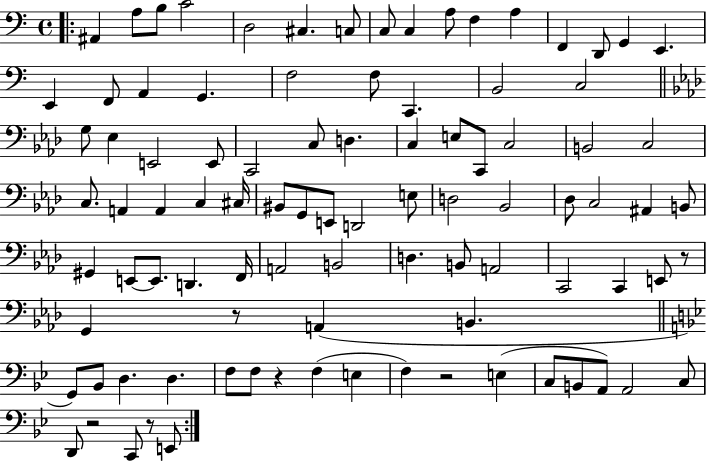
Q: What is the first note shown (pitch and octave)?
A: A#2